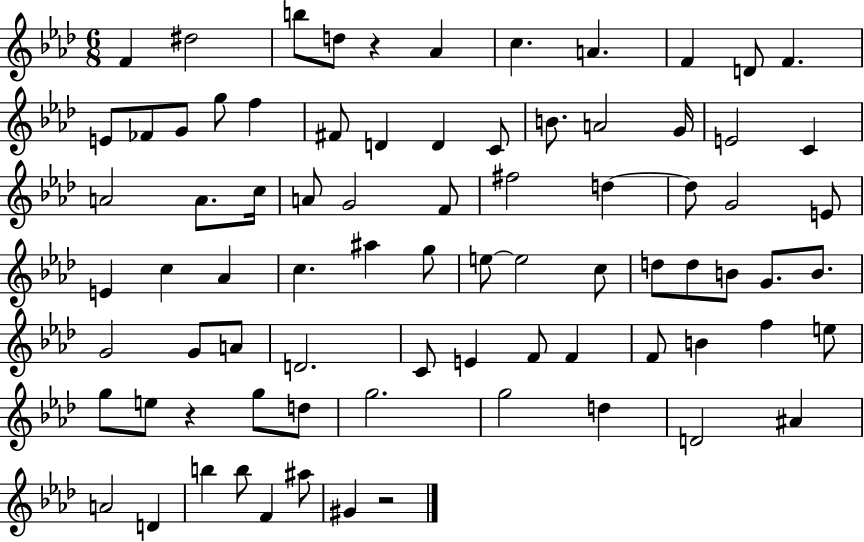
X:1
T:
M:6/8
L:1/8
K:Ab
F2 ^d4 | =b =d z2 A2 | c3 =A3 | F2 =D F3 |
=E _F G g =f2 | ^F =D2 =D2 C | =B3/2 =A4 G/2 | =E4 C2 |
=A4 =A3/2 c/2 | =A G4 F | ^f4 =d2- | =d G4 =E |
=E2 c2 A2 | c3 ^a2 g | =e- =e4 c | =d =d =B G3/2 =B3/2 |
G4 G =A | =D6 | C =E2 F F2 | F =B2 f2 =e |
g =e z2 g =d | g6 | g4 =d2 | =D4 ^A2 |
=A4 =D2 | =b2 =b F2 ^a | ^G2 z4 |]